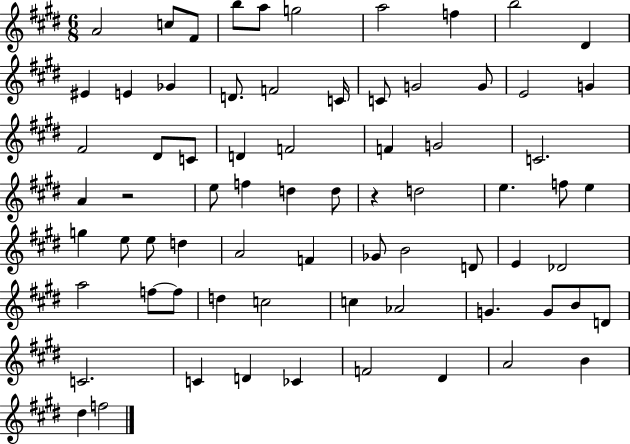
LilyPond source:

{
  \clef treble
  \numericTimeSignature
  \time 6/8
  \key e \major
  a'2 c''8 fis'8 | b''8 a''8 g''2 | a''2 f''4 | b''2 dis'4 | \break eis'4 e'4 ges'4 | d'8. f'2 c'16 | c'8 g'2 g'8 | e'2 g'4 | \break fis'2 dis'8 c'8 | d'4 f'2 | f'4 g'2 | c'2. | \break a'4 r2 | e''8 f''4 d''4 d''8 | r4 d''2 | e''4. f''8 e''4 | \break g''4 e''8 e''8 d''4 | a'2 f'4 | ges'8 b'2 d'8 | e'4 des'2 | \break a''2 f''8~ f''8 | d''4 c''2 | c''4 aes'2 | g'4. g'8 b'8 d'8 | \break c'2. | c'4 d'4 ces'4 | f'2 dis'4 | a'2 b'4 | \break dis''4 f''2 | \bar "|."
}